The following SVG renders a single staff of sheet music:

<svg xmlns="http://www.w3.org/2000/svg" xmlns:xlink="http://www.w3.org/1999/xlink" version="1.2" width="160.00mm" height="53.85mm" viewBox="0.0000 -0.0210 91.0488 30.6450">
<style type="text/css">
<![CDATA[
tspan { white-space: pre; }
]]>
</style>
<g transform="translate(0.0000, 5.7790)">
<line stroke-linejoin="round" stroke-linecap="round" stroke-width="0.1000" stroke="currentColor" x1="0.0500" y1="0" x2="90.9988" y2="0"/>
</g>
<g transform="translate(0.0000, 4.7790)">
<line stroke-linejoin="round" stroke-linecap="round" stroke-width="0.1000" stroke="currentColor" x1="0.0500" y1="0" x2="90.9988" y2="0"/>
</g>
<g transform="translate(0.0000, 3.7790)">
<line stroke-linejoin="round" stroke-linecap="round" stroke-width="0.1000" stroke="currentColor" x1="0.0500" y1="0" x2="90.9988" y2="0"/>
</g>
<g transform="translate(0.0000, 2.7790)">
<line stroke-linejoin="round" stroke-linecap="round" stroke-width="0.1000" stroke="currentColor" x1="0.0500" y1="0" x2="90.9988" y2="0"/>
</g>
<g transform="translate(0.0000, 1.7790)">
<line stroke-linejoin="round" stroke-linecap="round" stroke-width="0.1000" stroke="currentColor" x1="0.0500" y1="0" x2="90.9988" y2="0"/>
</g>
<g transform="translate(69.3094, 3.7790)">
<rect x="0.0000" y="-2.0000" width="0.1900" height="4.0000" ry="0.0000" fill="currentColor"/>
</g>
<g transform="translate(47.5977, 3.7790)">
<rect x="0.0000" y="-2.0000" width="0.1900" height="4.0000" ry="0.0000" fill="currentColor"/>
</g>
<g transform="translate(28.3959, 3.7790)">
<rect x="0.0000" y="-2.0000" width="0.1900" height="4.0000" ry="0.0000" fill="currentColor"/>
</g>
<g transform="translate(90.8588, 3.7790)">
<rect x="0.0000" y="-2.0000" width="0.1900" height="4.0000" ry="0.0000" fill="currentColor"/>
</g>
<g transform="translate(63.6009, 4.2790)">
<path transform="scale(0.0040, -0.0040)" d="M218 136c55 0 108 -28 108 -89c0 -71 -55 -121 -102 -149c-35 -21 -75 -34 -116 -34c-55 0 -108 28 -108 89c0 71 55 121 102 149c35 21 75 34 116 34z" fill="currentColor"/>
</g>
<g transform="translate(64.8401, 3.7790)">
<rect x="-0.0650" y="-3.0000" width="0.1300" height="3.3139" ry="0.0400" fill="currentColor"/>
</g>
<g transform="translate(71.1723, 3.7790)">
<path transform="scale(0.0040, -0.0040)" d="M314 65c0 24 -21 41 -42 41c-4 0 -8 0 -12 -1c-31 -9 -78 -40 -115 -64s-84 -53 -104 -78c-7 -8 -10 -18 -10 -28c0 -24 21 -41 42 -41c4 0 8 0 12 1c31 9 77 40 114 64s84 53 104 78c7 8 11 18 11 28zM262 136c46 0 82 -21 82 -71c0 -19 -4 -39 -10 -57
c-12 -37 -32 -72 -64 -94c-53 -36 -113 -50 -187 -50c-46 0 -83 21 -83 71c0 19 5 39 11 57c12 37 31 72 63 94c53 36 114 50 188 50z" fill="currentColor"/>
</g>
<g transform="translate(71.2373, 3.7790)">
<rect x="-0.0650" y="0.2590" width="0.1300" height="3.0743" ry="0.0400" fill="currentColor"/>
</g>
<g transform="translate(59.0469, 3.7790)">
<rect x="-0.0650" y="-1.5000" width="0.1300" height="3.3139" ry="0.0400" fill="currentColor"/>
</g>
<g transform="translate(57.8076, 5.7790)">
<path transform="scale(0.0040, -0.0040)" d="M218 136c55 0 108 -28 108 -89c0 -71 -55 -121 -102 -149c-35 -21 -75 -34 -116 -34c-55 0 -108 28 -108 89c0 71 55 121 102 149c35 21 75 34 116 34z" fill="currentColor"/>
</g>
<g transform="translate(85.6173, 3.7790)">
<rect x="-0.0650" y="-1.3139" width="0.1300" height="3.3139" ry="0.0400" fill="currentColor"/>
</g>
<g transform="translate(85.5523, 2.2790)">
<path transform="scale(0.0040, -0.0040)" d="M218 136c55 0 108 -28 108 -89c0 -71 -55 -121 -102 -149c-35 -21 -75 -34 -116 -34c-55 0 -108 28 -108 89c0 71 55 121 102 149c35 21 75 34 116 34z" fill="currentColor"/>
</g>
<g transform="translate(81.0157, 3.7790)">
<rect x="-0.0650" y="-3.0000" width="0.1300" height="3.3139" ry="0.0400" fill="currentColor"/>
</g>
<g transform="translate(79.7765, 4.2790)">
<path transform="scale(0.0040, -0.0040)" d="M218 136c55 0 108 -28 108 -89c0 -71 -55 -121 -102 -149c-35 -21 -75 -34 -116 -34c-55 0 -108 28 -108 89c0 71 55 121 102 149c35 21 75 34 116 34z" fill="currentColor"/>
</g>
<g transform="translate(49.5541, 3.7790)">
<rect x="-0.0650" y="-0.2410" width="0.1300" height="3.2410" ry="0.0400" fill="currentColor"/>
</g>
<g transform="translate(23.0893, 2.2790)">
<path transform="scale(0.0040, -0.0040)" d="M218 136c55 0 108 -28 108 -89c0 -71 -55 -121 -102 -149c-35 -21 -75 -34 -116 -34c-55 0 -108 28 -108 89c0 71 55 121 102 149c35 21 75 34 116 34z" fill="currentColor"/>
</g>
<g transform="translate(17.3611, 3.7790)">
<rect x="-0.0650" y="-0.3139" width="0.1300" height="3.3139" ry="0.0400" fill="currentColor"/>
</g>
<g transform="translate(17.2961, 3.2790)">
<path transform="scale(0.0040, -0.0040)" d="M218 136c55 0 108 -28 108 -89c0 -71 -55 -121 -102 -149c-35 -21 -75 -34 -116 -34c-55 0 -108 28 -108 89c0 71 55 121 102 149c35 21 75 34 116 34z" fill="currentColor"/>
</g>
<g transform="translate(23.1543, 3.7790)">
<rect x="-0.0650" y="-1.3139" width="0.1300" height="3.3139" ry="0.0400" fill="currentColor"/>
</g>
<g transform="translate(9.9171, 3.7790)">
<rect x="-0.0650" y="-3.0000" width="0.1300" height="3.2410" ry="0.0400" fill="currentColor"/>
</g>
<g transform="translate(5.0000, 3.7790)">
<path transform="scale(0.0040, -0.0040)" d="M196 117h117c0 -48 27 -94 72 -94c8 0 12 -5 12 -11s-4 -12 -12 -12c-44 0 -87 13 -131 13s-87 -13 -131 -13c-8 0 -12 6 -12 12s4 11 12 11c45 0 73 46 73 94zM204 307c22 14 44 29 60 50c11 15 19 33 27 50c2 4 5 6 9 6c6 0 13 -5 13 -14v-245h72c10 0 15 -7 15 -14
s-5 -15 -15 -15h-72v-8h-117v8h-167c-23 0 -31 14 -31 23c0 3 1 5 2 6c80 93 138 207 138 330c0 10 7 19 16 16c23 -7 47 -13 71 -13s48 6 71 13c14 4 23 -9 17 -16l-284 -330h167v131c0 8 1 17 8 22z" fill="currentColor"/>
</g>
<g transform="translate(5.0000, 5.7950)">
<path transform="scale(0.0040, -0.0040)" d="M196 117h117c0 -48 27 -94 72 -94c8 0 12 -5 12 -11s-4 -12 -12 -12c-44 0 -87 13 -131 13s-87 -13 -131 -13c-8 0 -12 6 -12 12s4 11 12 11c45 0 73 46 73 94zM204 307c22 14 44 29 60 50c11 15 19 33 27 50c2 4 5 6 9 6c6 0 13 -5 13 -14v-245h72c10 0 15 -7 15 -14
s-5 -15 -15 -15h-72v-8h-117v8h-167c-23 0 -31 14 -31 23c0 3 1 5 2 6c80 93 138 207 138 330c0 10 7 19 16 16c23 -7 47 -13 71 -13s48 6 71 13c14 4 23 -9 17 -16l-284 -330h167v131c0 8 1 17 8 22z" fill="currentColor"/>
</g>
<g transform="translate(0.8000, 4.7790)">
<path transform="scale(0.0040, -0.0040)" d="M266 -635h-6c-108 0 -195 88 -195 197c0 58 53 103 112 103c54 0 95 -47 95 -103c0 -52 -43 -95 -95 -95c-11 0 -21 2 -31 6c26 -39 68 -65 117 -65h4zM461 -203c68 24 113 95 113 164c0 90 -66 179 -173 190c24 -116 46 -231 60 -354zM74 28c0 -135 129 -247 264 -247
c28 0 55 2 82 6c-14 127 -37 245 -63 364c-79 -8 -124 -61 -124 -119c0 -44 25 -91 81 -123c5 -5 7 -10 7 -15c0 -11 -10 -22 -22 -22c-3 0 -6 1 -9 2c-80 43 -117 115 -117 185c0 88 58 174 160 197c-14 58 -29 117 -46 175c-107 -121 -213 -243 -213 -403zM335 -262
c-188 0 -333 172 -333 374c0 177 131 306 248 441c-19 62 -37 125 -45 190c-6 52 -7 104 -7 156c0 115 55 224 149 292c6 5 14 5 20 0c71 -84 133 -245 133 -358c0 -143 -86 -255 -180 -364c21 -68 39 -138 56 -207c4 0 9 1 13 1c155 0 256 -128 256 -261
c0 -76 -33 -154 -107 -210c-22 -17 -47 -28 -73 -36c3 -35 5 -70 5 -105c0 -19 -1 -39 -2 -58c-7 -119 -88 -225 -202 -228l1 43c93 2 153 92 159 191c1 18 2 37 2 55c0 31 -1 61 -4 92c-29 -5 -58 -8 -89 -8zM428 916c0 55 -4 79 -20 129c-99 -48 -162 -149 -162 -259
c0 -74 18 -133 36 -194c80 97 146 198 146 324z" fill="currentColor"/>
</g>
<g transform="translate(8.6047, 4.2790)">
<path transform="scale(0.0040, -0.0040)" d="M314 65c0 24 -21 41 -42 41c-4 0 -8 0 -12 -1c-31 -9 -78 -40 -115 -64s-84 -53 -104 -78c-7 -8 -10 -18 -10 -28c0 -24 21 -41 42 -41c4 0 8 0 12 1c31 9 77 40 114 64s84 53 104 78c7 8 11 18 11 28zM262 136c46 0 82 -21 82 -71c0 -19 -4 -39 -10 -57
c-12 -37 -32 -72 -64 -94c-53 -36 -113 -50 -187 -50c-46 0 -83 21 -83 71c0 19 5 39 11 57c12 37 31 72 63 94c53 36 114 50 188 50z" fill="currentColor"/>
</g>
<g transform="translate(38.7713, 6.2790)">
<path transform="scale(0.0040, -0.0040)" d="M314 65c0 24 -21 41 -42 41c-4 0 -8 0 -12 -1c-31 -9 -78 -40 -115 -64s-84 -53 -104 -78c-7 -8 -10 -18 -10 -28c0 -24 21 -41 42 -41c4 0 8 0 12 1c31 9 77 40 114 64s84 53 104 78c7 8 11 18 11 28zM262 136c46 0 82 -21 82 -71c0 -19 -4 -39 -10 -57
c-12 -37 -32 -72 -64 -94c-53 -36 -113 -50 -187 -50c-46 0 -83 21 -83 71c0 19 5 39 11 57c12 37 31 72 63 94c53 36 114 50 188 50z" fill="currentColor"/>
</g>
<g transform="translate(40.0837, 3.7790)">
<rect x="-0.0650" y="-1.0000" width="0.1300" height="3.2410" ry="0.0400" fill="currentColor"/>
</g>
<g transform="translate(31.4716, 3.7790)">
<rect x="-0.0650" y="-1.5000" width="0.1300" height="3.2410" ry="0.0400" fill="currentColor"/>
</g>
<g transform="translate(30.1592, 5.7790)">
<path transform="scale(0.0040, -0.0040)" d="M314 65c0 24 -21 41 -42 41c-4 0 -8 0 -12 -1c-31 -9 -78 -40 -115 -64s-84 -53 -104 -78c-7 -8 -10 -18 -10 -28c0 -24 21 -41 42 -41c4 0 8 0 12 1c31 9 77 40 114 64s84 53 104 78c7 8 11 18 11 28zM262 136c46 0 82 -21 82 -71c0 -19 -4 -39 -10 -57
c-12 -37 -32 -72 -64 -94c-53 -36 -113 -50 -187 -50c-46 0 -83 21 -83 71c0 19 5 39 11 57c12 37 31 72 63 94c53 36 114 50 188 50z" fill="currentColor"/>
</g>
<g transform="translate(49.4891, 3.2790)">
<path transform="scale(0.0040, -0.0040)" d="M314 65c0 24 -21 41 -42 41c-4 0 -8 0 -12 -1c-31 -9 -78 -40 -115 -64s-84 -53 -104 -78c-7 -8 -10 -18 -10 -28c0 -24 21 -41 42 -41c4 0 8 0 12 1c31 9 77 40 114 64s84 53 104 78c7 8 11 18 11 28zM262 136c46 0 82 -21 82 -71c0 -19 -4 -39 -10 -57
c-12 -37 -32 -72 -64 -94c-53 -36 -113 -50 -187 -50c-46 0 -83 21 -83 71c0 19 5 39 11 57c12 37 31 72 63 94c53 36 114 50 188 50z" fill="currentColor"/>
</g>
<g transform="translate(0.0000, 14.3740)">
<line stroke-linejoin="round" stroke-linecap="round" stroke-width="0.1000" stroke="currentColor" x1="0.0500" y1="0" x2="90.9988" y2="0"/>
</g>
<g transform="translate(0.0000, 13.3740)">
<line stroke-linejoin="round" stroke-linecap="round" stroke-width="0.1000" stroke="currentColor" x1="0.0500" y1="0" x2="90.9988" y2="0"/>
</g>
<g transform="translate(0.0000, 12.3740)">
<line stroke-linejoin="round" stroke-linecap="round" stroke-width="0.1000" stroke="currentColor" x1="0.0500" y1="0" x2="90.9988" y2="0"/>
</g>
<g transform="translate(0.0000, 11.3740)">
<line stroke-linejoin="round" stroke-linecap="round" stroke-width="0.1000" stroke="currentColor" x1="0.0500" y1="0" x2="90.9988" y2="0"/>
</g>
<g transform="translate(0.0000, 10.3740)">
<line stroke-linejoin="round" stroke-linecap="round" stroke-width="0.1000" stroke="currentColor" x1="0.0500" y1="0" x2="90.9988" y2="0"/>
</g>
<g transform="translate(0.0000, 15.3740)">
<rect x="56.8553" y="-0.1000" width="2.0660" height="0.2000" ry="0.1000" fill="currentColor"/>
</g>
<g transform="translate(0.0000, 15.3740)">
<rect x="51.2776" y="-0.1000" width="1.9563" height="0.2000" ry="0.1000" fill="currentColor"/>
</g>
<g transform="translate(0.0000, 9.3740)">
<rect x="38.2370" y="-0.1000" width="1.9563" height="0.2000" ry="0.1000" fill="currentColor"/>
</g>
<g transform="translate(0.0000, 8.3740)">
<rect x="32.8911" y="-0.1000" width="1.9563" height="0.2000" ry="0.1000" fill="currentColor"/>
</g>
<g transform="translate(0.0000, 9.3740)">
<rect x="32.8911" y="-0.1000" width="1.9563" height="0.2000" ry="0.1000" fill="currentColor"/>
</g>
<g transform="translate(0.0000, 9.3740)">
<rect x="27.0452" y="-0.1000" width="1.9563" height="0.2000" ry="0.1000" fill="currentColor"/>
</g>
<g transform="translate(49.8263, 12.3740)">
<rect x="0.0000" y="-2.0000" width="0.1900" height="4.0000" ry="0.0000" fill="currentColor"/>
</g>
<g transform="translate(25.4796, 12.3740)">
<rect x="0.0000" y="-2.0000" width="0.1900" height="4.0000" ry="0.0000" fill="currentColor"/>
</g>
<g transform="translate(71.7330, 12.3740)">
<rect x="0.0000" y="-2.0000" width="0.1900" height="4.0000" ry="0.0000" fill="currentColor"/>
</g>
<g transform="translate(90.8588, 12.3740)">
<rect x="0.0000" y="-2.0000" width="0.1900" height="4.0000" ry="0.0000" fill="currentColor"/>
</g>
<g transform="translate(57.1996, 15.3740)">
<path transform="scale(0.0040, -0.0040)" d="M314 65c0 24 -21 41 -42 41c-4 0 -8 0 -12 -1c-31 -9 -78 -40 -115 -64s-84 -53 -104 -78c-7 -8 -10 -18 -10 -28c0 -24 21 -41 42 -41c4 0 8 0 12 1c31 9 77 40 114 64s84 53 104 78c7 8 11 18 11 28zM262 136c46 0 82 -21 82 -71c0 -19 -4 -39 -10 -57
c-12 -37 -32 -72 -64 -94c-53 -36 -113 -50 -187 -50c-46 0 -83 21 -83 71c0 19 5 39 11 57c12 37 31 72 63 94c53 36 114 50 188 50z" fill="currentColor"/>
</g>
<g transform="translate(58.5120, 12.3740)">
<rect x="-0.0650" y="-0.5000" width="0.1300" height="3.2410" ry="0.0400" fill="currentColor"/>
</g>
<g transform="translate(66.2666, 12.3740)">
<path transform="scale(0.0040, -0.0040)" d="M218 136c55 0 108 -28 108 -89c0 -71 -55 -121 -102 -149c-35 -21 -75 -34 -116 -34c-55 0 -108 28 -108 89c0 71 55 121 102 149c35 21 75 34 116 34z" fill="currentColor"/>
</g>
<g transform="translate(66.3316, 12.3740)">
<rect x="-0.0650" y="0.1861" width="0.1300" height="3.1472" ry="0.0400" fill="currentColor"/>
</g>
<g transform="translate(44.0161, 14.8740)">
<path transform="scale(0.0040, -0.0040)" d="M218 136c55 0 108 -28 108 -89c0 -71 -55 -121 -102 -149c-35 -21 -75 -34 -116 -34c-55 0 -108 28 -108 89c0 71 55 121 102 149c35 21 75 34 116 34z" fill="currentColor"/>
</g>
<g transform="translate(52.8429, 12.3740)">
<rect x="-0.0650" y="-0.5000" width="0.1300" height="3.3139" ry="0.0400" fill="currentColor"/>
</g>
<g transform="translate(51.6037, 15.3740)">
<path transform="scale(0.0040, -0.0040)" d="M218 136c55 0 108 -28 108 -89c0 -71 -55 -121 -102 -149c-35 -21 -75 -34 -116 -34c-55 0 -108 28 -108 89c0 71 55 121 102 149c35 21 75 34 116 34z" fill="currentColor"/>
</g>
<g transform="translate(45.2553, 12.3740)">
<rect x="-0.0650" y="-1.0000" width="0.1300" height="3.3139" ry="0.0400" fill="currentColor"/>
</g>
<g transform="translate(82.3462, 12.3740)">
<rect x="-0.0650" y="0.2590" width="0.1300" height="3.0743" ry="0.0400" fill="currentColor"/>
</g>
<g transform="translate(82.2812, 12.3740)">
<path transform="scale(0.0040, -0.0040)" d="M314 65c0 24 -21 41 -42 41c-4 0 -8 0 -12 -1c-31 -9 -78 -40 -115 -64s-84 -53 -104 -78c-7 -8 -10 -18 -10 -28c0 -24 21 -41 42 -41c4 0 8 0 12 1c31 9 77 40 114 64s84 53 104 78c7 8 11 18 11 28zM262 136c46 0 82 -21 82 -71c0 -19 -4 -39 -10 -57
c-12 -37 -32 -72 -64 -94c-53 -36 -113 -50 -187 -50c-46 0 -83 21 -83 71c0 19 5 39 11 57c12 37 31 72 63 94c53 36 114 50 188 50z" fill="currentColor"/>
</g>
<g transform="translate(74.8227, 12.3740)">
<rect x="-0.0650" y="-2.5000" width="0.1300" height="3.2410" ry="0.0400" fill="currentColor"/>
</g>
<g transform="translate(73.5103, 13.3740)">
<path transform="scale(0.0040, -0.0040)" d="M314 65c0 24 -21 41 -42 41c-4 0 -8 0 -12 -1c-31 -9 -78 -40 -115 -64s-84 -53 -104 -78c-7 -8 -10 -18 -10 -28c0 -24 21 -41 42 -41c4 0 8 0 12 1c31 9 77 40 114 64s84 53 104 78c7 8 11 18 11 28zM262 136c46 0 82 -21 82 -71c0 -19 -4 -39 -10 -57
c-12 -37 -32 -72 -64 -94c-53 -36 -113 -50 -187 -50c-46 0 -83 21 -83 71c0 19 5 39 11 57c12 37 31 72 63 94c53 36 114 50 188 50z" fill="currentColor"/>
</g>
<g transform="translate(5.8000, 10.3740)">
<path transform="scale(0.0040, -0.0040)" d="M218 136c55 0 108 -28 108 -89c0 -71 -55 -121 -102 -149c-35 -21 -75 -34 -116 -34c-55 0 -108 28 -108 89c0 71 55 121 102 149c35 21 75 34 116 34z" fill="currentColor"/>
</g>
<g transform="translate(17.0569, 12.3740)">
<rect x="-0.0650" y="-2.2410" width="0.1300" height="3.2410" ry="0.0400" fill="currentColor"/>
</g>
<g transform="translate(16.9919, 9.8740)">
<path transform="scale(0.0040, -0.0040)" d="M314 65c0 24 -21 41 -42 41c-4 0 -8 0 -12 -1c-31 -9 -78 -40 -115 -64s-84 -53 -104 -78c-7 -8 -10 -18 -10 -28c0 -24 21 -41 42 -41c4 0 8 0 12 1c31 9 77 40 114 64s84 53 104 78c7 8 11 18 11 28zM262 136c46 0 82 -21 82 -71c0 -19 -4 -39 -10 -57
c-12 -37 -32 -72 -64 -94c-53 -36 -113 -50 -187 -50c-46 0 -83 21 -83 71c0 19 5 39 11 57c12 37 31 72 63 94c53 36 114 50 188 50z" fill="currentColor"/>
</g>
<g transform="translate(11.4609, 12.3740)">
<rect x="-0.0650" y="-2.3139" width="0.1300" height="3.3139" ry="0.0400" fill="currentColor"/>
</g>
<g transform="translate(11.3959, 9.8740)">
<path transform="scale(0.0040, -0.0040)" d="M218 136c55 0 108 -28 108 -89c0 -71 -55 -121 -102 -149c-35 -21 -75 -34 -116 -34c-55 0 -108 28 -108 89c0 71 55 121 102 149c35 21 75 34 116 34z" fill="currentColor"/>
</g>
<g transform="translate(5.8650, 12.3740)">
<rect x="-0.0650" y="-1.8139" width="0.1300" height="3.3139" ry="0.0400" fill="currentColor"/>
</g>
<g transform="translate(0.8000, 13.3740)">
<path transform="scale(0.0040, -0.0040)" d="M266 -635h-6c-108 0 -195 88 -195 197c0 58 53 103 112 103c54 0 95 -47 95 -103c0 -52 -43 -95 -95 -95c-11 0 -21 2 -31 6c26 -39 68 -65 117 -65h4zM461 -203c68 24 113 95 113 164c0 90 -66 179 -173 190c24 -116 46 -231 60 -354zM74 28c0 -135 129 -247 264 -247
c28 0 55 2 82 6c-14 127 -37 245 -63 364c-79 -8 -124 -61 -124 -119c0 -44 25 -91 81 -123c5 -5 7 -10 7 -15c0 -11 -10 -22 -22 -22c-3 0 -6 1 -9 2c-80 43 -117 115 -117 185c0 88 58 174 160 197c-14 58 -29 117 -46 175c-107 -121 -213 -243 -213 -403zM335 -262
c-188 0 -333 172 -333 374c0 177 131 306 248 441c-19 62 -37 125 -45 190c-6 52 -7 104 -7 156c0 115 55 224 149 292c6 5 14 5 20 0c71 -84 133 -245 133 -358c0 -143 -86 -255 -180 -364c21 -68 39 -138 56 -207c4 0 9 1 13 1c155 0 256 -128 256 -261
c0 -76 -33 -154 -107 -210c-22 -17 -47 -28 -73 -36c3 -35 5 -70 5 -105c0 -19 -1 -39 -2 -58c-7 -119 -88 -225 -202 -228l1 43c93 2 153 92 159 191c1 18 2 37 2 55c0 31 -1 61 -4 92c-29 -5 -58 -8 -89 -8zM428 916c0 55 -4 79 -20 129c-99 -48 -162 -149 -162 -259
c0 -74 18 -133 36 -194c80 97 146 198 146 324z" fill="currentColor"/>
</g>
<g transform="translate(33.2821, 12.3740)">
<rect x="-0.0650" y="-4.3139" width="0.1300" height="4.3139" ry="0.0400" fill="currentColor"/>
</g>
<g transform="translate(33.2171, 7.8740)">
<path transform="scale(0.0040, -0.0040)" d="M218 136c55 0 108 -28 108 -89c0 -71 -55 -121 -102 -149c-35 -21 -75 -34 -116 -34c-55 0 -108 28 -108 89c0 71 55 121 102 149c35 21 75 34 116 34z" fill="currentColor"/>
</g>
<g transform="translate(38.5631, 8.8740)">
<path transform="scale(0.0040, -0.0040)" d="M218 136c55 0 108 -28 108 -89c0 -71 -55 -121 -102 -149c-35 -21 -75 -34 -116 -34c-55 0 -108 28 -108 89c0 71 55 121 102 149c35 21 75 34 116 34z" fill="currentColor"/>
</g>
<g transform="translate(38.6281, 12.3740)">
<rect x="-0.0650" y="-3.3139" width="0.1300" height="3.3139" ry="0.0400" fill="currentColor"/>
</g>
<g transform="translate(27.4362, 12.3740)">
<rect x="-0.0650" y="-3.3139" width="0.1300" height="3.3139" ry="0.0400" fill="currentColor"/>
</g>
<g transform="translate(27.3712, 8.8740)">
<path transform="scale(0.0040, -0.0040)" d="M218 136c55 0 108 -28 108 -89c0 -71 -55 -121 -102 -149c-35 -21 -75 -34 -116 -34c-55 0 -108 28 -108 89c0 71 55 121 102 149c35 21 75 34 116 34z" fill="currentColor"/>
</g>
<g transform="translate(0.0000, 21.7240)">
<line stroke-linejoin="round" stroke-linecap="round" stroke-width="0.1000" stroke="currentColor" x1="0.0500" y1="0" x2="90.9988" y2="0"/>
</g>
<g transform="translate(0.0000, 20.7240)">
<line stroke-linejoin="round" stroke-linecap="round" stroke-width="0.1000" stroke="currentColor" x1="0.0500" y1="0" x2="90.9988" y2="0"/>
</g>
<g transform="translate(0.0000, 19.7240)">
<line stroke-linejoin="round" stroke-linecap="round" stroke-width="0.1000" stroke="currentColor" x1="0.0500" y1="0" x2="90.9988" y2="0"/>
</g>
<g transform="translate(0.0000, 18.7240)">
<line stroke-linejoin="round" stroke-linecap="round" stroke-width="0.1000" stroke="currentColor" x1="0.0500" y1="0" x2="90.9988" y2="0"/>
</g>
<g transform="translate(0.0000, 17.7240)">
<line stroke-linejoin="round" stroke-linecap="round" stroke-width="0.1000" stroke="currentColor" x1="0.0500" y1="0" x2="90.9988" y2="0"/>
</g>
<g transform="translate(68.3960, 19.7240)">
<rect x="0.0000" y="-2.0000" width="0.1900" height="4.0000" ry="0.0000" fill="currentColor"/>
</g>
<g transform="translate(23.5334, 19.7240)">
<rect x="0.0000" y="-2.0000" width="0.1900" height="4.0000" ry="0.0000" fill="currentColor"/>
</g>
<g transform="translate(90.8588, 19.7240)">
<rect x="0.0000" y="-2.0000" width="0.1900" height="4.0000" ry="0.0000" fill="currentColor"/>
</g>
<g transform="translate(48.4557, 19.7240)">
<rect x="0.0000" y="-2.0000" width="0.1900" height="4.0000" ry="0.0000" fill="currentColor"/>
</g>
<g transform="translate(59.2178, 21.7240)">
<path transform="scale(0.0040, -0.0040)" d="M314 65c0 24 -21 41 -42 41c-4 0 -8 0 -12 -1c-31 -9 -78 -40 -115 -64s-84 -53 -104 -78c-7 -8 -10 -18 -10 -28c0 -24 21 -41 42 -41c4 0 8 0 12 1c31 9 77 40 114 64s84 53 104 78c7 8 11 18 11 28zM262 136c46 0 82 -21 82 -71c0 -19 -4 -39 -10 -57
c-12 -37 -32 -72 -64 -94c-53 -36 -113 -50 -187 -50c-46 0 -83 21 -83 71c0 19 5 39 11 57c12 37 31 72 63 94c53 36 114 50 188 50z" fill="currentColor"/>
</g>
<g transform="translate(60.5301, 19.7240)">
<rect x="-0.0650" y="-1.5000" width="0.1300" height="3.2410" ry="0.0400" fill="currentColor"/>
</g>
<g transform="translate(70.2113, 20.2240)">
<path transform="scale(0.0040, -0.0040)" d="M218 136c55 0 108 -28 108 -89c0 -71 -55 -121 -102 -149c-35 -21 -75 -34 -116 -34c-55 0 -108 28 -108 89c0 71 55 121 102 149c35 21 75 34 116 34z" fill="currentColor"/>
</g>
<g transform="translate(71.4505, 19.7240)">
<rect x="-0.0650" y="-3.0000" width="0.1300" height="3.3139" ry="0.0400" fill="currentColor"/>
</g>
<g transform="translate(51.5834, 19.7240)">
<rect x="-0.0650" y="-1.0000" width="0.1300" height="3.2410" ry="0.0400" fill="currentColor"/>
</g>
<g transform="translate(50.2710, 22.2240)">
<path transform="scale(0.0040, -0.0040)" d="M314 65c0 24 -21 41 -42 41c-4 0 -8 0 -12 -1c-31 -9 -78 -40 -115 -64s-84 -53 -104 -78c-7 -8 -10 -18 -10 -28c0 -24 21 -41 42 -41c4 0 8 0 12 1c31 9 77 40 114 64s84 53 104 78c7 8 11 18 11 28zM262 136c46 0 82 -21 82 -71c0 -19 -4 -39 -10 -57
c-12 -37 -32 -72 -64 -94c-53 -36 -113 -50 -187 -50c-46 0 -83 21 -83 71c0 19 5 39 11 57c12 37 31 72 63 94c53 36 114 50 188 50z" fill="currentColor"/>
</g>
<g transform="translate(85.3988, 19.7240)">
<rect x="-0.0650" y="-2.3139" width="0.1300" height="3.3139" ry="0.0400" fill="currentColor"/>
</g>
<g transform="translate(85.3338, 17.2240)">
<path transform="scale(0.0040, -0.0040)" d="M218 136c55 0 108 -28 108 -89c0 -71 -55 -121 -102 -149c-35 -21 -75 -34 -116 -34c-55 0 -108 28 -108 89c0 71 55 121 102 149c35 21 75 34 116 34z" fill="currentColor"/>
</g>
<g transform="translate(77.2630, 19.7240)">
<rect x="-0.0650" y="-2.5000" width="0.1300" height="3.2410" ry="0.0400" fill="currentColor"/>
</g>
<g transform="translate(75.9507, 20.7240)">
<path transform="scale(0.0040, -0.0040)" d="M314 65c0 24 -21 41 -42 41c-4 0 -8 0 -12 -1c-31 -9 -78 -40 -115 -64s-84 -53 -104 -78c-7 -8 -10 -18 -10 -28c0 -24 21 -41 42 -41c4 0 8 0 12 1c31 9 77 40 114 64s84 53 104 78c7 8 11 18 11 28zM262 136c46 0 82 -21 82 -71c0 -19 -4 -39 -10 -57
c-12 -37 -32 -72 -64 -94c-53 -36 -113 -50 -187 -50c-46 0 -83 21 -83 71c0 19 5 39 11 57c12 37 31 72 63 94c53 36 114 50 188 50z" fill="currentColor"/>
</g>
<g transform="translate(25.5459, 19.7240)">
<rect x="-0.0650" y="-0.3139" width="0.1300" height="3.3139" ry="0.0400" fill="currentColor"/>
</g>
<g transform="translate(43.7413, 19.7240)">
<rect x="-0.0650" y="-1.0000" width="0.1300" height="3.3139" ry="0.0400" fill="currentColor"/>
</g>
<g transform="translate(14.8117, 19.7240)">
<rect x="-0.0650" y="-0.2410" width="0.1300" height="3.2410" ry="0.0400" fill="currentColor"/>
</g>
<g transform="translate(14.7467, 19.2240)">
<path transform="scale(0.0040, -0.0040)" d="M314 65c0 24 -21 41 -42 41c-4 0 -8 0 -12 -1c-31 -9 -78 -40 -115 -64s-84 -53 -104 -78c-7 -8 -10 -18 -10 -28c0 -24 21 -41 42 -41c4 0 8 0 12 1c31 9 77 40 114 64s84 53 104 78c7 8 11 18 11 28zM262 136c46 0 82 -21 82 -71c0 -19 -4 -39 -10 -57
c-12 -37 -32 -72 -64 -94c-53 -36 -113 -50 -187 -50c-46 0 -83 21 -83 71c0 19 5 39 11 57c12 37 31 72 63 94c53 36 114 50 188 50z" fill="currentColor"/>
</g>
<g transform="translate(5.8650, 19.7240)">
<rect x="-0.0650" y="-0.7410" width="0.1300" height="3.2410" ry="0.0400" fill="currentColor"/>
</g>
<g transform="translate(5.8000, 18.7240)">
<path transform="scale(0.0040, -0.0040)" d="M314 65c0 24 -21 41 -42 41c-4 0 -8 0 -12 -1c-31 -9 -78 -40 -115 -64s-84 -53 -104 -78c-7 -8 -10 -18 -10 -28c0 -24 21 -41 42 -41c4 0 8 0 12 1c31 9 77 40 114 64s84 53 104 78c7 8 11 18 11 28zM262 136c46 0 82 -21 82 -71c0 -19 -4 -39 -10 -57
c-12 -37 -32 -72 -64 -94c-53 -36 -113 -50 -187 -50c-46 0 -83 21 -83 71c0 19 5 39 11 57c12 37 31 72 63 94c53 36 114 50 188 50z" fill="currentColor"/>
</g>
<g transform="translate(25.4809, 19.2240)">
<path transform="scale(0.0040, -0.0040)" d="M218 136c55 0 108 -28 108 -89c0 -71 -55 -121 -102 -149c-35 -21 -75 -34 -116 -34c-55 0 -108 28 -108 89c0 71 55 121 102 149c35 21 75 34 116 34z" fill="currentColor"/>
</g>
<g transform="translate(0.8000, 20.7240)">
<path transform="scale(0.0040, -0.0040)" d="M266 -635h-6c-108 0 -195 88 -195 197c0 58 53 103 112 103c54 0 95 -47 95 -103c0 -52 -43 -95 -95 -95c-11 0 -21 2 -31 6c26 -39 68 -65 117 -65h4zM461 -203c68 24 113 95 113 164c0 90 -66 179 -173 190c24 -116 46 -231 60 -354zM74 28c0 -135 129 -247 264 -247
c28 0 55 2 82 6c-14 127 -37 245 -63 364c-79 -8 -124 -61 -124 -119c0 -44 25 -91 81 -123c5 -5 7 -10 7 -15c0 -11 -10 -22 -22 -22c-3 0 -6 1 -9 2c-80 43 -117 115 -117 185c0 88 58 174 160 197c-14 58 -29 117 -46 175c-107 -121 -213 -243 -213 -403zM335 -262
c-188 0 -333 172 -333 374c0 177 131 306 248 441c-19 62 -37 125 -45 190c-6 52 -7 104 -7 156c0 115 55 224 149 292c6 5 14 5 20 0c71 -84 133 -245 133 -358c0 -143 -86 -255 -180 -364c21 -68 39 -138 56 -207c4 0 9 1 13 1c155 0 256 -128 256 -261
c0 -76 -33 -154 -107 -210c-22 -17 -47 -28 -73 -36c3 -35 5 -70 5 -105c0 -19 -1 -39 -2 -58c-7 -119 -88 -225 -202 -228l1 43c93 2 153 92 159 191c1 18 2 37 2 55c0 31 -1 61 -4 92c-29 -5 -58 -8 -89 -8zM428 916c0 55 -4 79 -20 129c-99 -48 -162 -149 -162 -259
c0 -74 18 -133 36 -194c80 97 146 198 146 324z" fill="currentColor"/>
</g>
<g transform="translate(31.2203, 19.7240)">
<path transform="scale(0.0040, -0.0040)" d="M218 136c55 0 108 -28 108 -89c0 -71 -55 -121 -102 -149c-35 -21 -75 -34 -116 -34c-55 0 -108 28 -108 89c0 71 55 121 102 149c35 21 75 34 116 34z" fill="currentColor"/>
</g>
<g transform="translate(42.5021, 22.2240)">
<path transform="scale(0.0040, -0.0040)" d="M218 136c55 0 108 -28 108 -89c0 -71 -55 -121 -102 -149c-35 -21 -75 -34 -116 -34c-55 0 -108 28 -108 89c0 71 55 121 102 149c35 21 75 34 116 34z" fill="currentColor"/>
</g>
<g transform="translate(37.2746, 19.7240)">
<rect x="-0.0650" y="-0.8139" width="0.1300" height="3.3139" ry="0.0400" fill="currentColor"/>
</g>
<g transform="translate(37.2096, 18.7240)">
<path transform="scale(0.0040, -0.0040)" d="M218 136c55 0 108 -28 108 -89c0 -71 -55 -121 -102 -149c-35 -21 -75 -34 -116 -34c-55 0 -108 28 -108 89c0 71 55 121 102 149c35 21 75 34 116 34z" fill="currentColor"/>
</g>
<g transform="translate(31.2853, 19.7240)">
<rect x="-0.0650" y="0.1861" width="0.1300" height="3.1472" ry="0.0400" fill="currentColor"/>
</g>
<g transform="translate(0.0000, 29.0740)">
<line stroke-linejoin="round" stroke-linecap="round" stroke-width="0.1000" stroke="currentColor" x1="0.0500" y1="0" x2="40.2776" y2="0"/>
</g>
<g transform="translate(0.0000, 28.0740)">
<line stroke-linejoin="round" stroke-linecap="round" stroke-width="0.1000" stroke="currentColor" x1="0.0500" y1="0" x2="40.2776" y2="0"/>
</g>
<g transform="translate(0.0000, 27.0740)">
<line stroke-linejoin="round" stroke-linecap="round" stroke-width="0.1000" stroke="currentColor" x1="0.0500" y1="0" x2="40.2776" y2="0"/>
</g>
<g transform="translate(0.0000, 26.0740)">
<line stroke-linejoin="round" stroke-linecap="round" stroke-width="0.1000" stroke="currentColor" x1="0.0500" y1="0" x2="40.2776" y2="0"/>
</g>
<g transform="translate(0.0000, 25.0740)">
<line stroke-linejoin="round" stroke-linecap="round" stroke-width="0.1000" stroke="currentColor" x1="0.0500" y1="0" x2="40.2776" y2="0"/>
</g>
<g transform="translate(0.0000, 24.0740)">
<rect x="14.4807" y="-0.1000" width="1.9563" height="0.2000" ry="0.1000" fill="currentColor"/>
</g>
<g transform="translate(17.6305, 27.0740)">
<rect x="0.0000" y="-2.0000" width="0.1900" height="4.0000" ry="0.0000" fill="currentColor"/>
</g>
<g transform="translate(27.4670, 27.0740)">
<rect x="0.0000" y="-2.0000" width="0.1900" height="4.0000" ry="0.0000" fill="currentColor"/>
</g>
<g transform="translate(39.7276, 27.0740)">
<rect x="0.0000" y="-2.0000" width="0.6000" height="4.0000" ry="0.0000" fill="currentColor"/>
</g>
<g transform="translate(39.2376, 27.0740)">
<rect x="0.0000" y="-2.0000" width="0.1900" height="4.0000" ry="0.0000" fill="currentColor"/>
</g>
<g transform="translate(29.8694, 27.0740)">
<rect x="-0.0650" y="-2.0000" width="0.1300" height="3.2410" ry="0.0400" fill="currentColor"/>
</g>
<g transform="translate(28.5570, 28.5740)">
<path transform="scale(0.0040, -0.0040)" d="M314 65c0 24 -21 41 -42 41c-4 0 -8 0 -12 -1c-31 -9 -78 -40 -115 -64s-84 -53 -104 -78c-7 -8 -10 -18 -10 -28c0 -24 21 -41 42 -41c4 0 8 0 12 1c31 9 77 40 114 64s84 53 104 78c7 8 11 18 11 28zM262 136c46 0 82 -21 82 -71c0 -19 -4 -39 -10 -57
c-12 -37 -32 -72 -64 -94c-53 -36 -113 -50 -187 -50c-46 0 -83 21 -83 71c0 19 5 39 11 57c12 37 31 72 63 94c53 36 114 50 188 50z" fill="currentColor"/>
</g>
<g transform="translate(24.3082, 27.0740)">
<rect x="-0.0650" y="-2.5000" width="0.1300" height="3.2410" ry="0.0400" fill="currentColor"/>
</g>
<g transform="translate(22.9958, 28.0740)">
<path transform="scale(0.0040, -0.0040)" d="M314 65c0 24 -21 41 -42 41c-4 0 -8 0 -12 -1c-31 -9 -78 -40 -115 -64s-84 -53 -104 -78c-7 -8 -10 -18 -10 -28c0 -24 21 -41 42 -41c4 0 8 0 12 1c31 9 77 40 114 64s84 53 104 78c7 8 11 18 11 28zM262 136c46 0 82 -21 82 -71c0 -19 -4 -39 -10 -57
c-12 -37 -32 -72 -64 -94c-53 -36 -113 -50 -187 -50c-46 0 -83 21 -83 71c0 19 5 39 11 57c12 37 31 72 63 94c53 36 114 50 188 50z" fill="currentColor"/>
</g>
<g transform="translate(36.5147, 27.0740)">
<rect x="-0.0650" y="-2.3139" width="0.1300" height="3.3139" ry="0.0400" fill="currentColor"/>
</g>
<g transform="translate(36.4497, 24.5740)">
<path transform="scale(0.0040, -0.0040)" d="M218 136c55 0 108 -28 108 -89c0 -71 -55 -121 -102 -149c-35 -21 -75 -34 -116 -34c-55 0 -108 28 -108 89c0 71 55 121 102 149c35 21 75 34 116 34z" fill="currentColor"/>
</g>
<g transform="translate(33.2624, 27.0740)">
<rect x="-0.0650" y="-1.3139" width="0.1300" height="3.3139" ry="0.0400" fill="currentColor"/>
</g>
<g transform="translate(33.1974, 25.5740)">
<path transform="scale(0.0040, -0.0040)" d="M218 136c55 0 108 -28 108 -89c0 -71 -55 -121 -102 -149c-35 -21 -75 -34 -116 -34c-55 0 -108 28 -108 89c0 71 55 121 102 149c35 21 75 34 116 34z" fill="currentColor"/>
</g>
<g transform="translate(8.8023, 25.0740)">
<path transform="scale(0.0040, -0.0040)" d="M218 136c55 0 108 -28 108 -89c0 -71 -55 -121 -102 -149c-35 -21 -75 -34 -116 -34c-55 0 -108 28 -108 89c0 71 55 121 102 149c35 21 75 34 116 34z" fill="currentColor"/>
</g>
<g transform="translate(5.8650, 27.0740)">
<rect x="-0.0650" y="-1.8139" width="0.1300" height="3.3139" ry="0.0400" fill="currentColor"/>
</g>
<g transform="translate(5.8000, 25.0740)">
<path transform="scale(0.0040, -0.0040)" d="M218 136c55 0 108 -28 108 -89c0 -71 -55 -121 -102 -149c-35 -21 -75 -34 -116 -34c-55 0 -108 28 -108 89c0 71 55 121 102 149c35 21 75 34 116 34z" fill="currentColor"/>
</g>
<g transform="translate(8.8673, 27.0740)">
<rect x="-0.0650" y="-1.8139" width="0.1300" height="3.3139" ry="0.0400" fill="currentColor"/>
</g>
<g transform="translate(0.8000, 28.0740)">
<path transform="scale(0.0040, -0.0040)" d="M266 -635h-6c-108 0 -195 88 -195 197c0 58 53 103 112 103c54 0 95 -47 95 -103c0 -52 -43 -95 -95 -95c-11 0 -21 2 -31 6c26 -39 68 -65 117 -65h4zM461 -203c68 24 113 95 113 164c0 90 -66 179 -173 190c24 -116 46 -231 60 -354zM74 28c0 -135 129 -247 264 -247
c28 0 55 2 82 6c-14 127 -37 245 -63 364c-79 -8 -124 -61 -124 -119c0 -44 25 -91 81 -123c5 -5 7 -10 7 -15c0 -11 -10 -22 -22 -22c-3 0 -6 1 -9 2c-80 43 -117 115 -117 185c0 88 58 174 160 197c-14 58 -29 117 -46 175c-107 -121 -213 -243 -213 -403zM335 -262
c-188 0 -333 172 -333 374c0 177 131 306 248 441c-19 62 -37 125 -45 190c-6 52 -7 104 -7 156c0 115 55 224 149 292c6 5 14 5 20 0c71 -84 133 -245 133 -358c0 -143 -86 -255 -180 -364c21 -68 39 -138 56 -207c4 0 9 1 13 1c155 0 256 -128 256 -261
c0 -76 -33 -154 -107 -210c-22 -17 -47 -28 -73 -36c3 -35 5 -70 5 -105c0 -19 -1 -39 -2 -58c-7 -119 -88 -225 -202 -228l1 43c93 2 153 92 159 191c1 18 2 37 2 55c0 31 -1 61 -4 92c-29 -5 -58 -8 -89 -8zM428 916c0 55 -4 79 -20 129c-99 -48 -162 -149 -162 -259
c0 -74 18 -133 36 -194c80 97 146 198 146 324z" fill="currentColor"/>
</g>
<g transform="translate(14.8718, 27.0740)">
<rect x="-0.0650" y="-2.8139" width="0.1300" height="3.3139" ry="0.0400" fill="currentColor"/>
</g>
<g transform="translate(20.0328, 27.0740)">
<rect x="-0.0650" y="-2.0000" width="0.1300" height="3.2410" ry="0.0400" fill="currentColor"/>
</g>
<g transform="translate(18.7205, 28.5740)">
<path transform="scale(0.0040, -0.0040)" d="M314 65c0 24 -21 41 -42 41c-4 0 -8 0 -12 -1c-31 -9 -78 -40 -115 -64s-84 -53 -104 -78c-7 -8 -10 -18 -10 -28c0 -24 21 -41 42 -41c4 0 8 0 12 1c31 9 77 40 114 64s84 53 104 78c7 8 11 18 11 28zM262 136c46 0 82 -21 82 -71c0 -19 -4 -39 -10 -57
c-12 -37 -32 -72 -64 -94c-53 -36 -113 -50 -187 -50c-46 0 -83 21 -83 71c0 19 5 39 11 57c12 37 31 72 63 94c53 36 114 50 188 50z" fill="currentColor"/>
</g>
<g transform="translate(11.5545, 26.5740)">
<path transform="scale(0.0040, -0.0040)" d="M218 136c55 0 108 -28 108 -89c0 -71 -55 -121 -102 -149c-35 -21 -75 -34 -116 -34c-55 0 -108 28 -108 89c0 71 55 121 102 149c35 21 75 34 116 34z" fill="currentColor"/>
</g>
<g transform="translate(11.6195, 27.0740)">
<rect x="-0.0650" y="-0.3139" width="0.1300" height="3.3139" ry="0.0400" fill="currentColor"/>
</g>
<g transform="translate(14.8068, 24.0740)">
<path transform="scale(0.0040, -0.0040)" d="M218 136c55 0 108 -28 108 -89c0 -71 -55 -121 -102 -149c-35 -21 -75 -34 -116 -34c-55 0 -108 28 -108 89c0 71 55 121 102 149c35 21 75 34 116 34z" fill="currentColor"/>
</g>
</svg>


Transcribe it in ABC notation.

X:1
T:
M:4/4
L:1/8
K:C
A4 c2 e2 | E4 D4 | c4 E2 A2 | B4 A2 e2 |
f2 g2 g4 | b2 d'2 b2 D2 | C2 C4 B2 | G4 B4 |
d4 c4 | c2 B2 d2 D2 | D4 E4 | A2 G4 g2 |
f2 f2 c2 a2 | F4 G4 | F4 e2 g2 |]